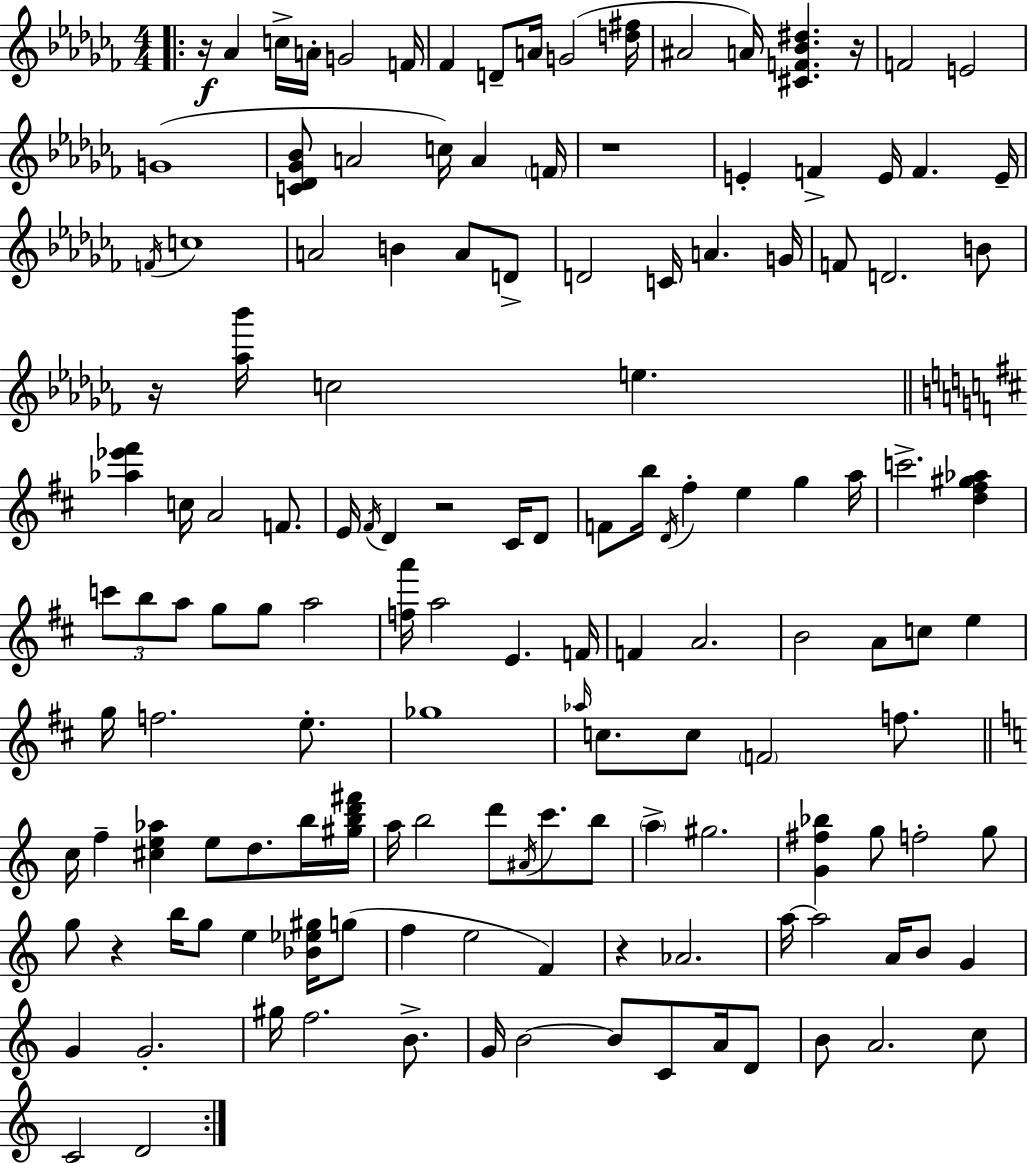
R/s Ab4/q C5/s A4/s G4/h F4/s Fb4/q D4/e A4/s G4/h [D5,F#5]/s A#4/h A4/s [C#4,F4,Bb4,D#5]/q. R/s F4/h E4/h G4/w [C4,Db4,Gb4,Bb4]/e A4/h C5/s A4/q F4/s R/w E4/q F4/q E4/s F4/q. E4/s {F4/s} C5/w A4/h B4/q A4/e D4/e D4/h C4/s A4/q. G4/s F4/e D4/h. B4/e R/s [Ab5,Bb6]/s C5/h E5/q. [Ab5,Eb6,F#6]/q C5/s A4/h F4/e. E4/s {F#4/s} D4/q R/h C#4/s D4/e F4/e B5/s {D4/s} F#5/q E5/q G5/q A5/s C6/h. [D5,F#5,G#5,Ab5]/q 3(C6/e B5/e A5/e) G5/e G5/e A5/h [F5,A6]/s A5/h E4/q. F4/s F4/q A4/h. B4/h A4/e C5/e E5/q G5/s F5/h. E5/e. Gb5/w {Ab5/s} C5/e. C5/e F4/h F5/e. C5/s F5/q [C#5,E5,Ab5]/q E5/e D5/e. B5/s [G#5,B5,D6,F#6]/s A5/s B5/h D6/e {A#4/s} C6/e. B5/e A5/q G#5/h. [G4,F#5,Bb5]/q G5/e F5/h G5/e G5/e R/q B5/s G5/e E5/q [Bb4,Eb5,G#5]/s G5/e F5/q E5/h F4/q R/q Ab4/h. A5/s A5/h A4/s B4/e G4/q G4/q G4/h. G#5/s F5/h. B4/e. G4/s B4/h B4/e C4/e A4/s D4/e B4/e A4/h. C5/e C4/h D4/h